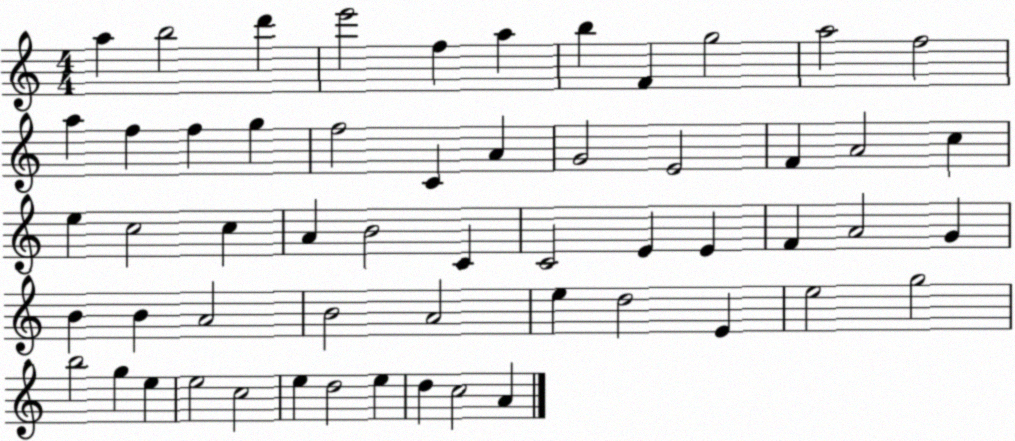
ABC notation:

X:1
T:
M:4/4
L:1/8
K:C
a2 b4 d'2 | e'4 f2 a2 | b2 F2 g4 | a4 f4 |
a2 f2 f2 g2 | f4 C2 A2 | G4 E4 | F2 A4 c2 |
e2 c4 c2 | A2 B4 C2 | C4 E2 E2 | F2 A4 G2 |
B2 B2 A4 | B4 A4 | e2 d4 E2 | e4 g4 |
b4 g2 e2 | e4 c4 | e2 d4 e2 | d2 c4 A2 |]